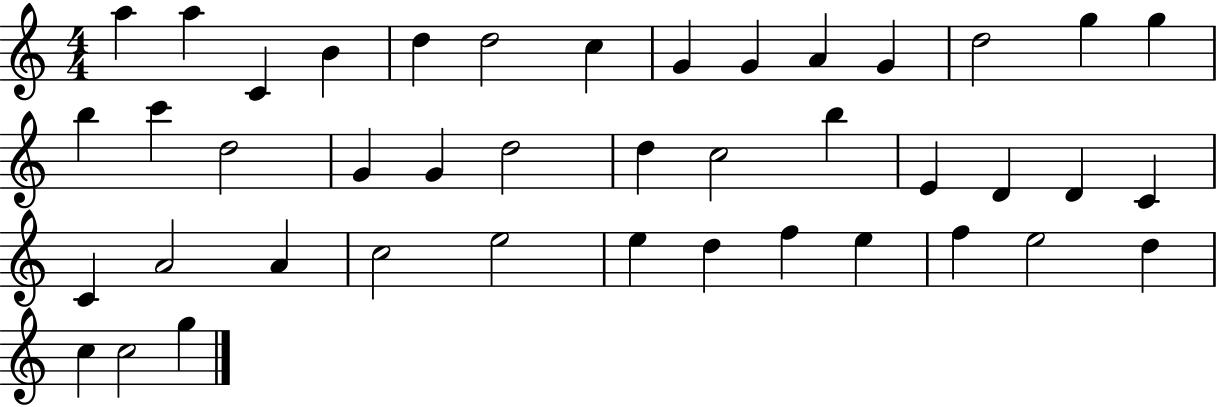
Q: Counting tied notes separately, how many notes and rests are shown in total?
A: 42